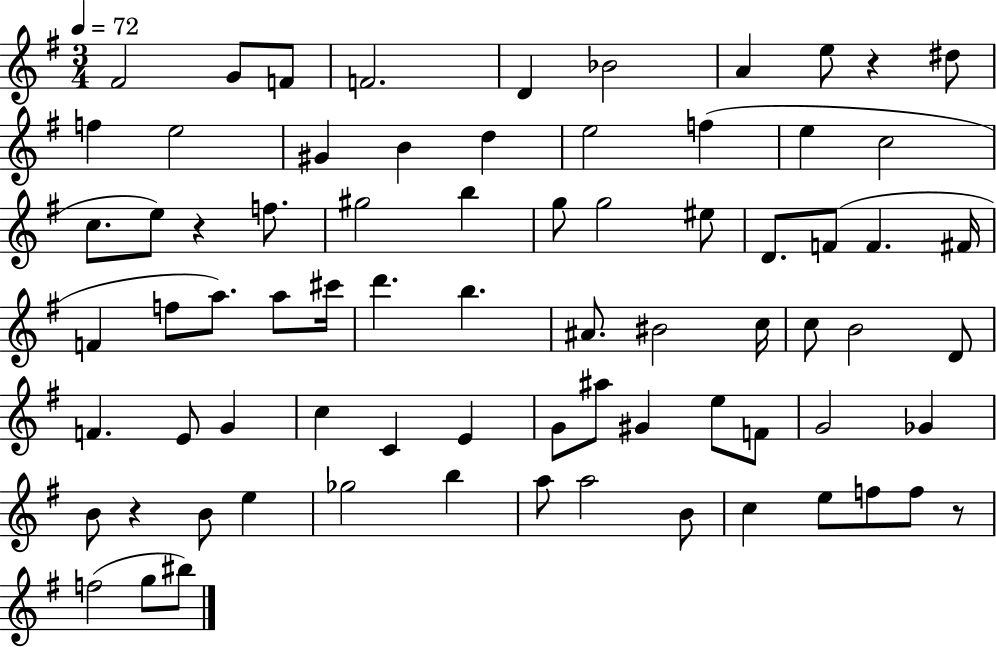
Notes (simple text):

F#4/h G4/e F4/e F4/h. D4/q Bb4/h A4/q E5/e R/q D#5/e F5/q E5/h G#4/q B4/q D5/q E5/h F5/q E5/q C5/h C5/e. E5/e R/q F5/e. G#5/h B5/q G5/e G5/h E#5/e D4/e. F4/e F4/q. F#4/s F4/q F5/e A5/e. A5/e C#6/s D6/q. B5/q. A#4/e. B#4/h C5/s C5/e B4/h D4/e F4/q. E4/e G4/q C5/q C4/q E4/q G4/e A#5/e G#4/q E5/e F4/e G4/h Gb4/q B4/e R/q B4/e E5/q Gb5/h B5/q A5/e A5/h B4/e C5/q E5/e F5/e F5/e R/e F5/h G5/e B#5/e